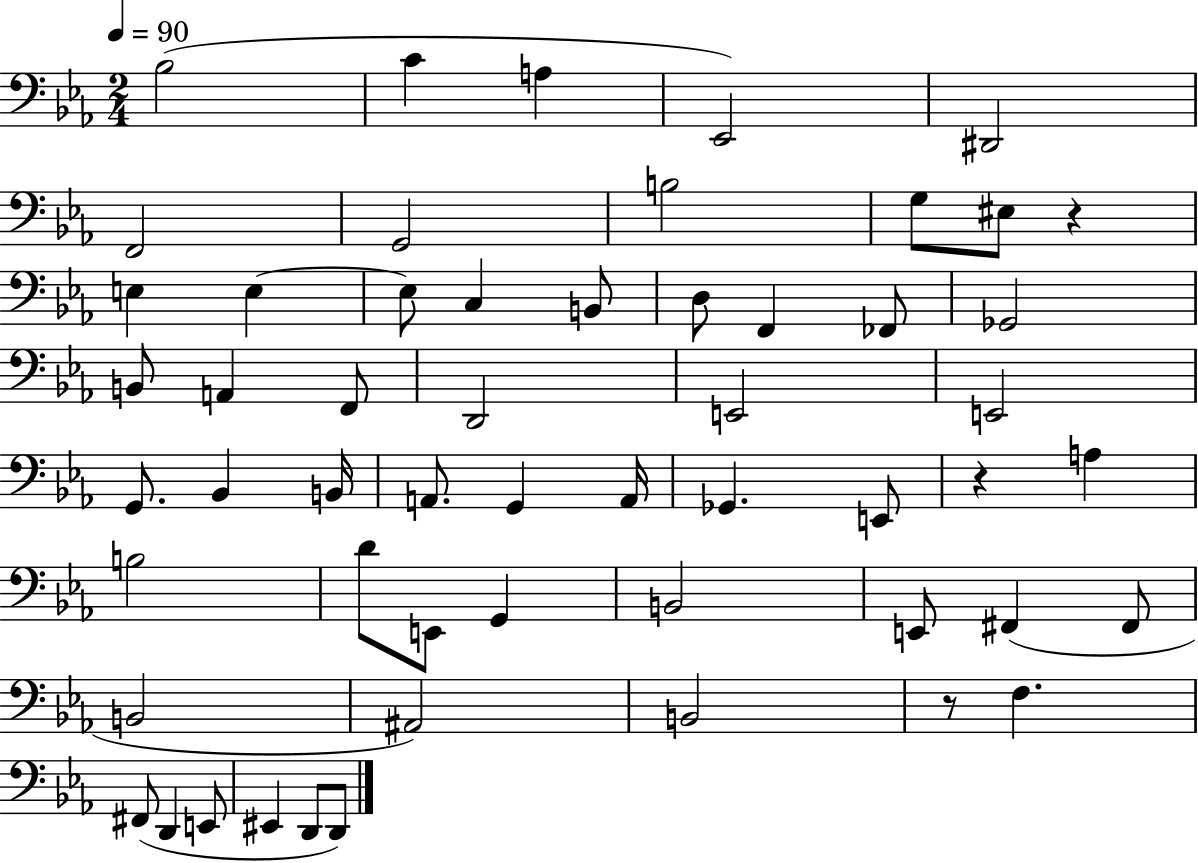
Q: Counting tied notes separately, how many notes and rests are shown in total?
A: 55